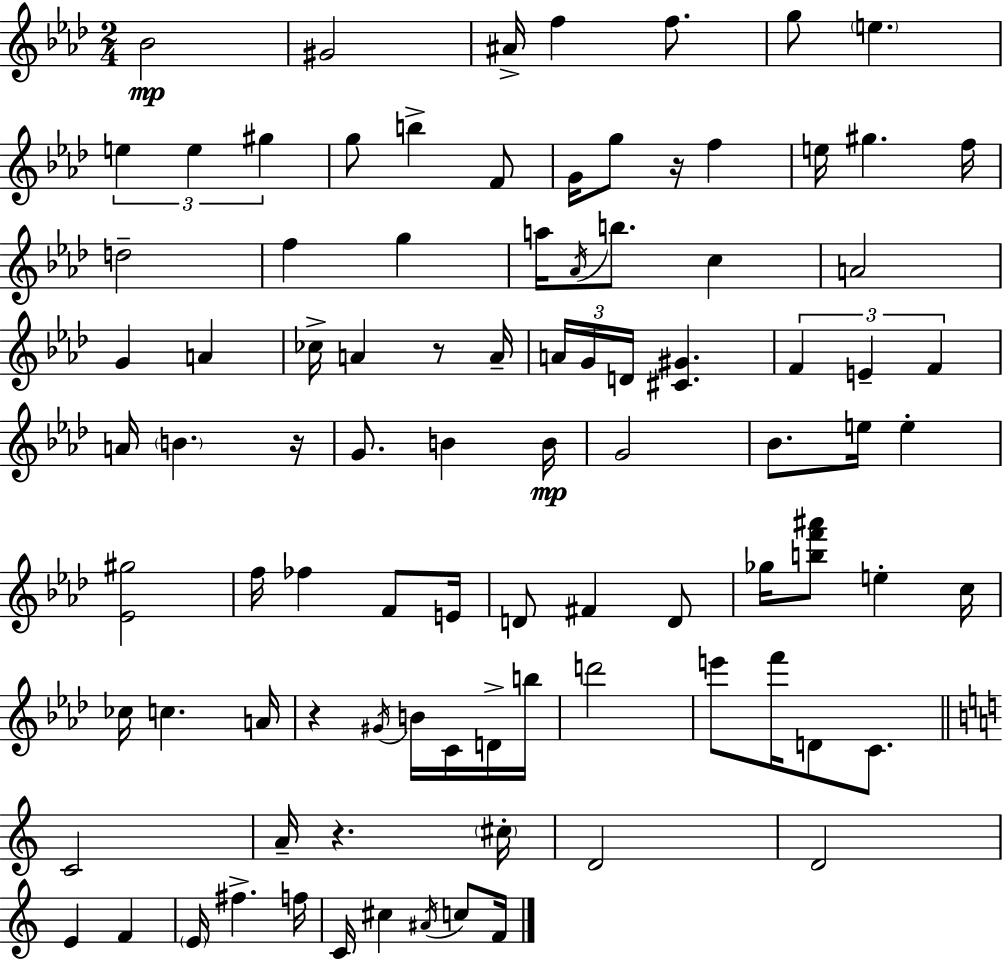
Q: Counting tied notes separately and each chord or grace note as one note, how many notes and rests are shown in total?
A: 93